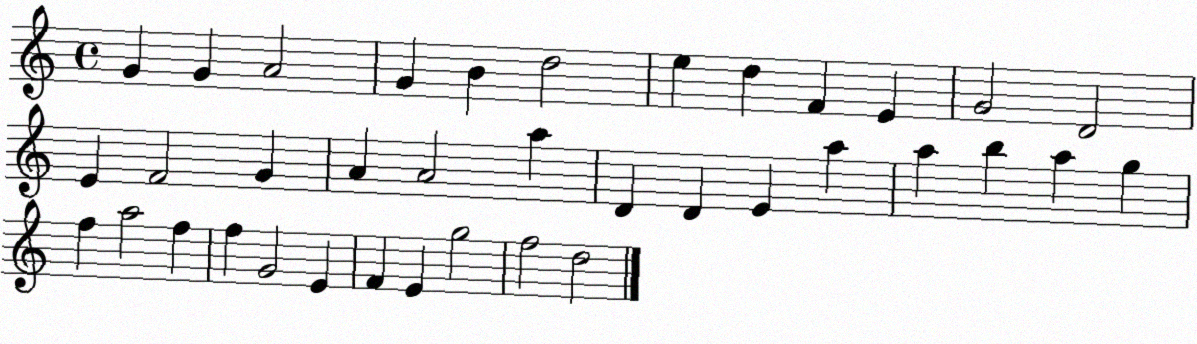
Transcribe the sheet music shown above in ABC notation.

X:1
T:
M:C
L:1/8
K:C
G2 G2 A4 | G2 B2 d4 | e2 d2 F2 E2 | G4 D4 |
E2 F4 G2 | A2 A4 a2 | D2 D2 E2 a2 | a2 b2 a2 g2 |
f2 a4 f2 | f2 G4 E2 | F2 E2 g4 | f4 d4 |]